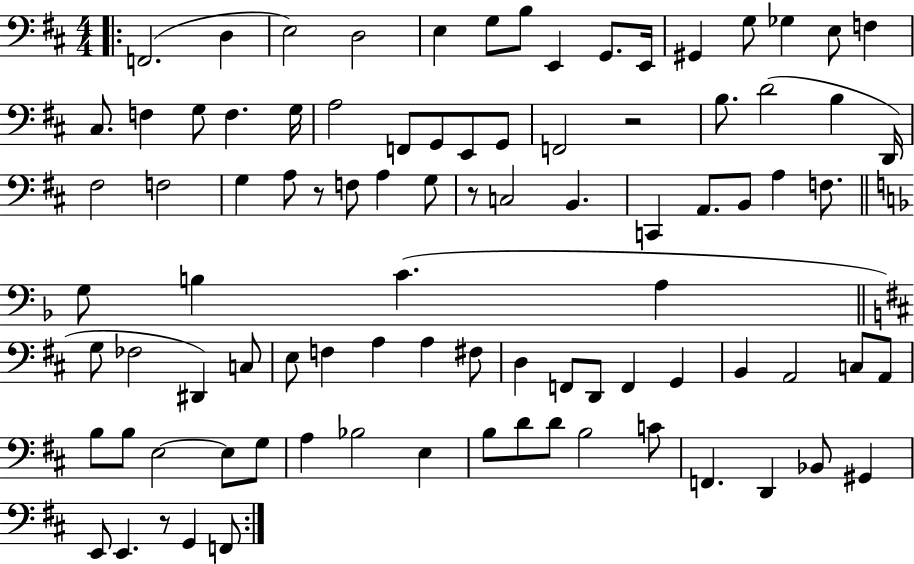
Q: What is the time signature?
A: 4/4